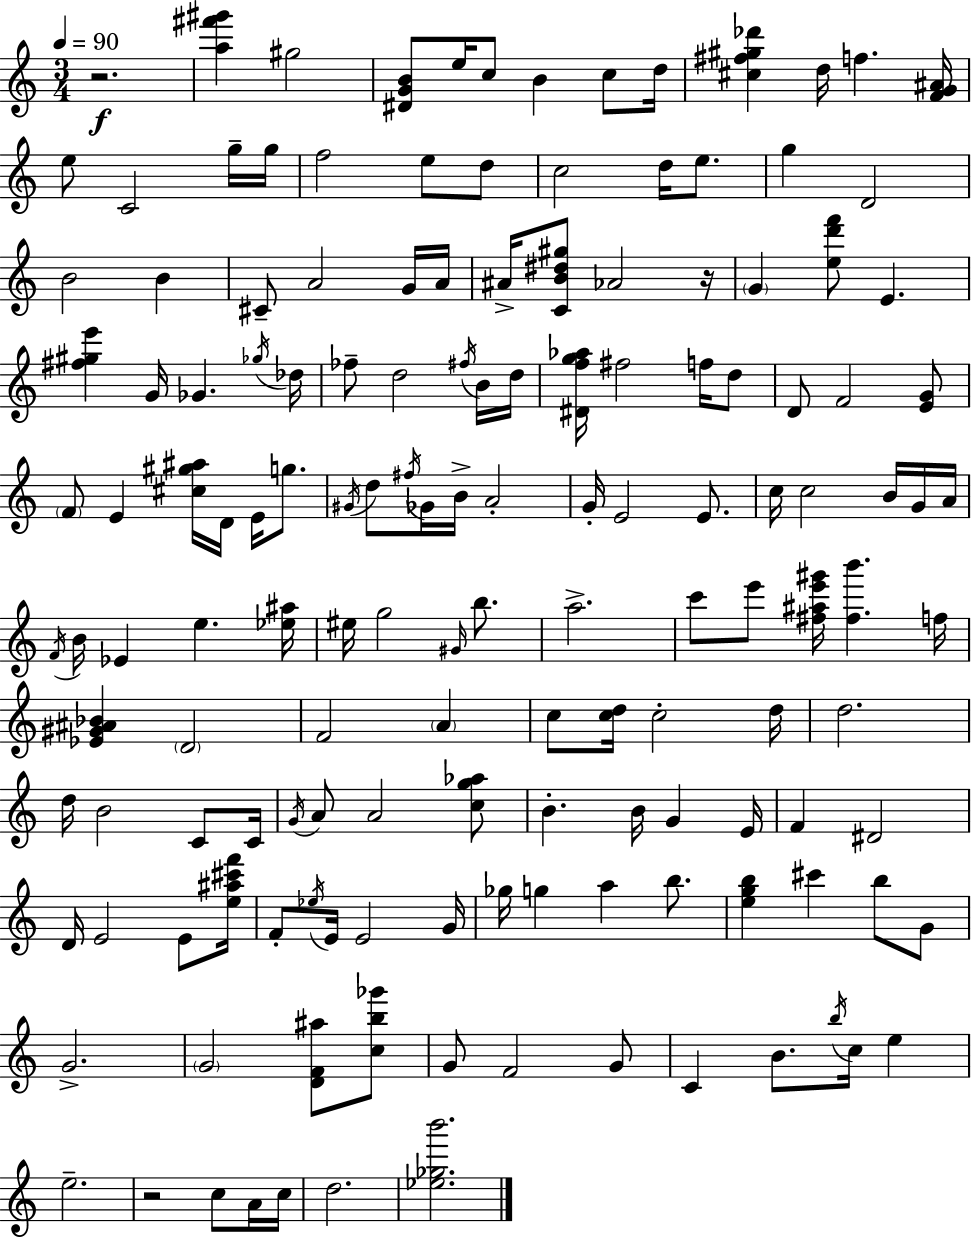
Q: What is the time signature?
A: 3/4